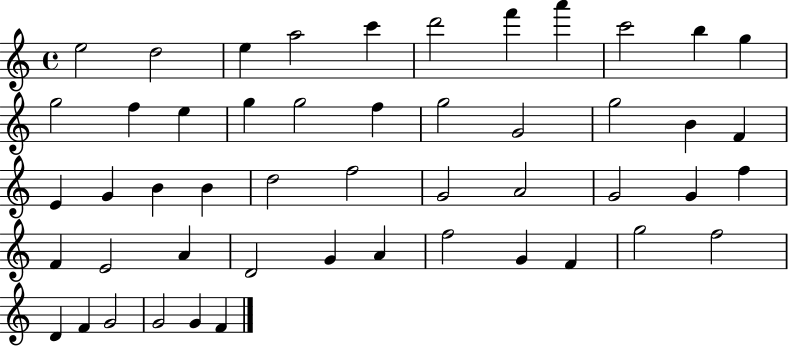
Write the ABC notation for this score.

X:1
T:
M:C
L:1/8
K:C
e4 d4 | e2 a4 c'2 | d'4 f'2 a'2 | c'4 b2 g2 |
g4 f2 e2 | g2 g4 f2 | g4 G4 | g4 B2 F2 |
E2 G2 B2 B2 | d4 f4 | G4 A4 | G4 G2 f2 |
F2 E4 A2 | D4 G2 A2 | f4 G2 F2 | g4 f4 |
D2 F2 G4 | G4 G2 F2 |]